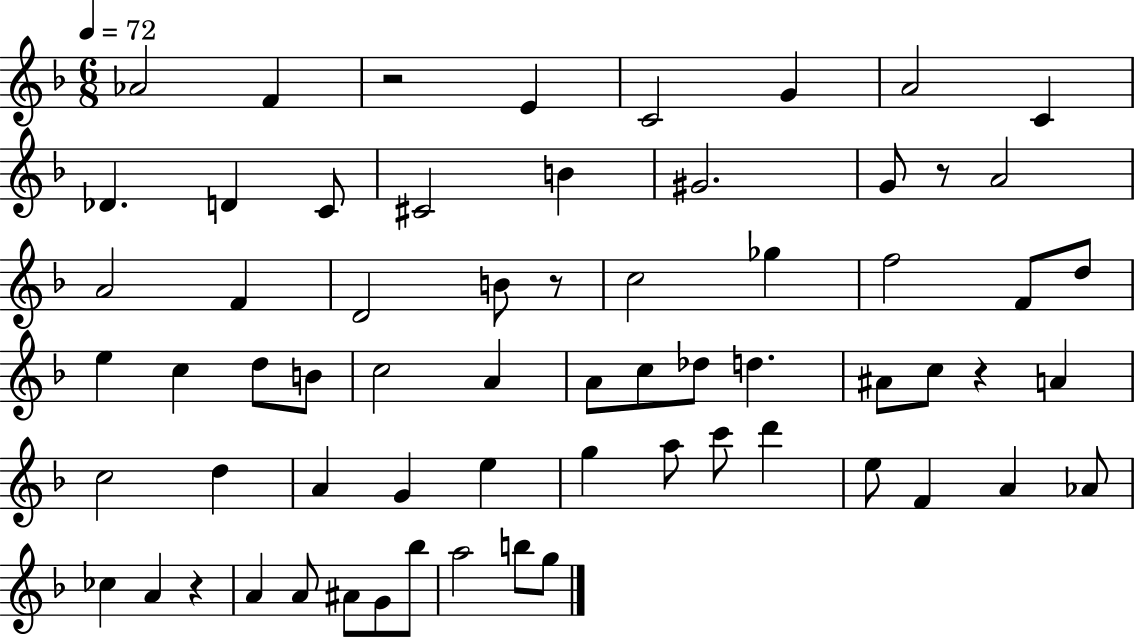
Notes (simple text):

Ab4/h F4/q R/h E4/q C4/h G4/q A4/h C4/q Db4/q. D4/q C4/e C#4/h B4/q G#4/h. G4/e R/e A4/h A4/h F4/q D4/h B4/e R/e C5/h Gb5/q F5/h F4/e D5/e E5/q C5/q D5/e B4/e C5/h A4/q A4/e C5/e Db5/e D5/q. A#4/e C5/e R/q A4/q C5/h D5/q A4/q G4/q E5/q G5/q A5/e C6/e D6/q E5/e F4/q A4/q Ab4/e Cb5/q A4/q R/q A4/q A4/e A#4/e G4/e Bb5/e A5/h B5/e G5/e